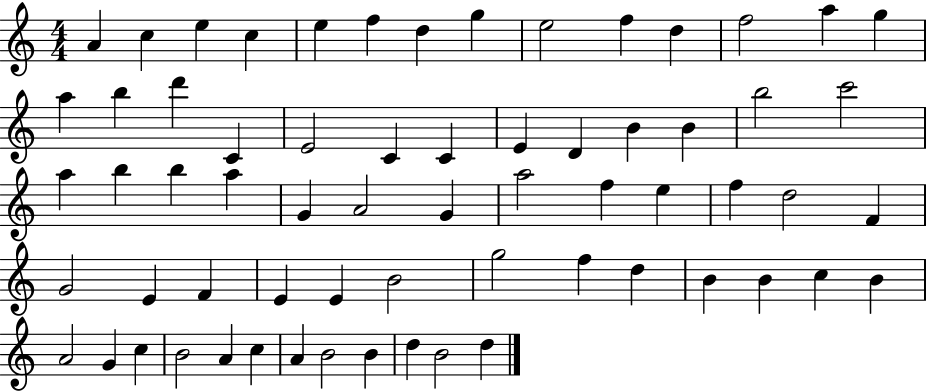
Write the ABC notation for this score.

X:1
T:
M:4/4
L:1/8
K:C
A2 c2 e2 c2 | e2 f2 d2 g2 | e4 f2 d2 | f4 a2 g2 |
a2 b2 d'2 C2 | E4 C2 C2 | E2 D2 B2 B2 | b4 c'4 |
a2 b2 b2 a2 | G2 A4 G2 | a4 f2 e2 | f2 d4 F2 |
G4 E2 F2 | E2 E2 B4 | g4 f2 d2 | B2 B2 c2 B2 |
A4 G2 c2 | B4 A2 c2 | A2 B4 B2 | d2 B4 d2 |]